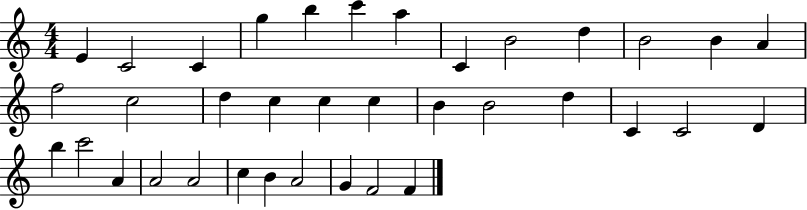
E4/q C4/h C4/q G5/q B5/q C6/q A5/q C4/q B4/h D5/q B4/h B4/q A4/q F5/h C5/h D5/q C5/q C5/q C5/q B4/q B4/h D5/q C4/q C4/h D4/q B5/q C6/h A4/q A4/h A4/h C5/q B4/q A4/h G4/q F4/h F4/q